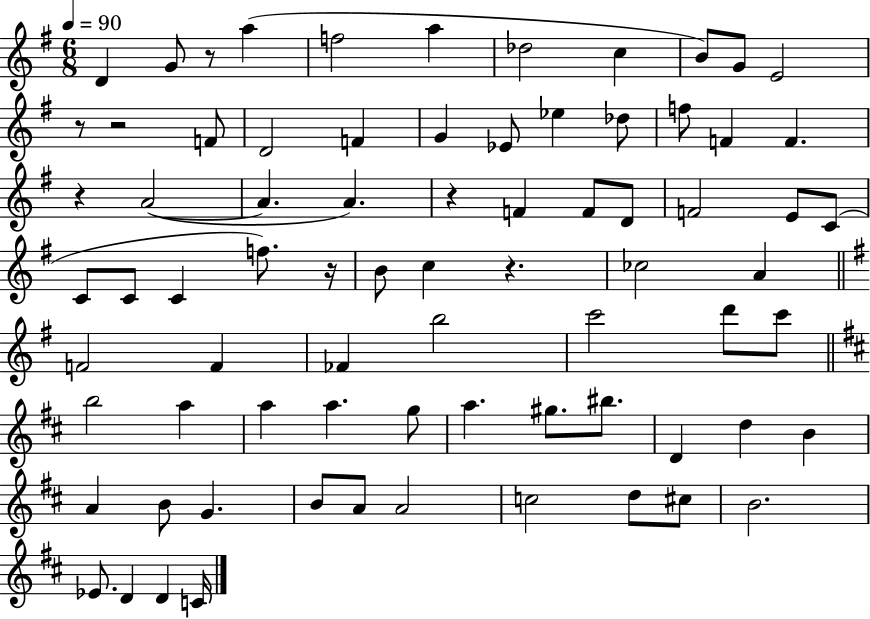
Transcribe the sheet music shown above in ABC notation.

X:1
T:
M:6/8
L:1/8
Q:1/4=90
K:G
D2 G z (a2 | =f4 a2 | _d4 c2 | B) G E4 |
z z4 =F | D4 =F2 | G2 _E _e2 _d | =f =F2 =F3 |
z2 (A4- | A3 A3) | z2 =F2 =F D | =F4 E (C |
C C C2 =f3/2) z/2 | B c2 z3 | _c4 A2 ||
K:Em
=F4 =F2 | _F2 b4 | c'4 d' c' ||
K:D
b4 a2 | a2 a3 g | a3 ^g3/2 ^b3/2 | D2 d2 B2 |
A2 B G3 | B A A4 | =c4 d ^c | B6 |
_E3/2 D2 D2 =C/2 |]